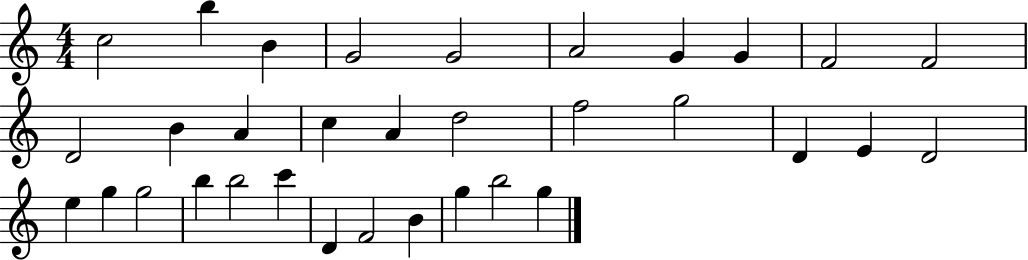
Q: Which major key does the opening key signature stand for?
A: C major